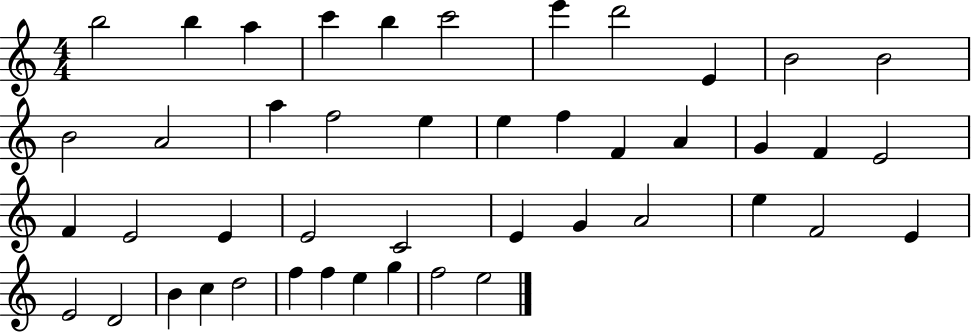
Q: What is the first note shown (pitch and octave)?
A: B5